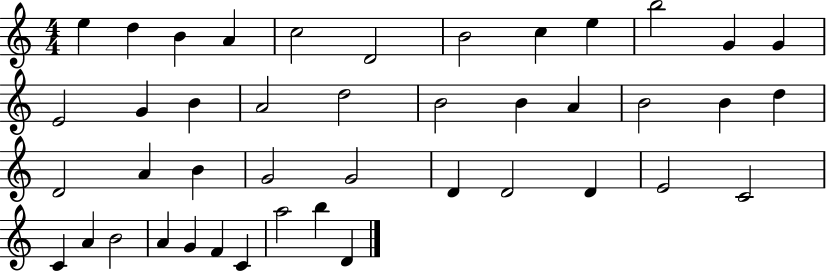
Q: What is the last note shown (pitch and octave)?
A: D4